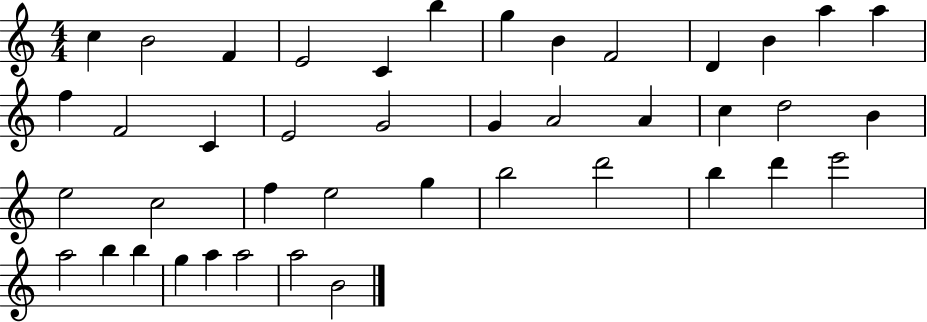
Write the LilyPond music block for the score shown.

{
  \clef treble
  \numericTimeSignature
  \time 4/4
  \key c \major
  c''4 b'2 f'4 | e'2 c'4 b''4 | g''4 b'4 f'2 | d'4 b'4 a''4 a''4 | \break f''4 f'2 c'4 | e'2 g'2 | g'4 a'2 a'4 | c''4 d''2 b'4 | \break e''2 c''2 | f''4 e''2 g''4 | b''2 d'''2 | b''4 d'''4 e'''2 | \break a''2 b''4 b''4 | g''4 a''4 a''2 | a''2 b'2 | \bar "|."
}